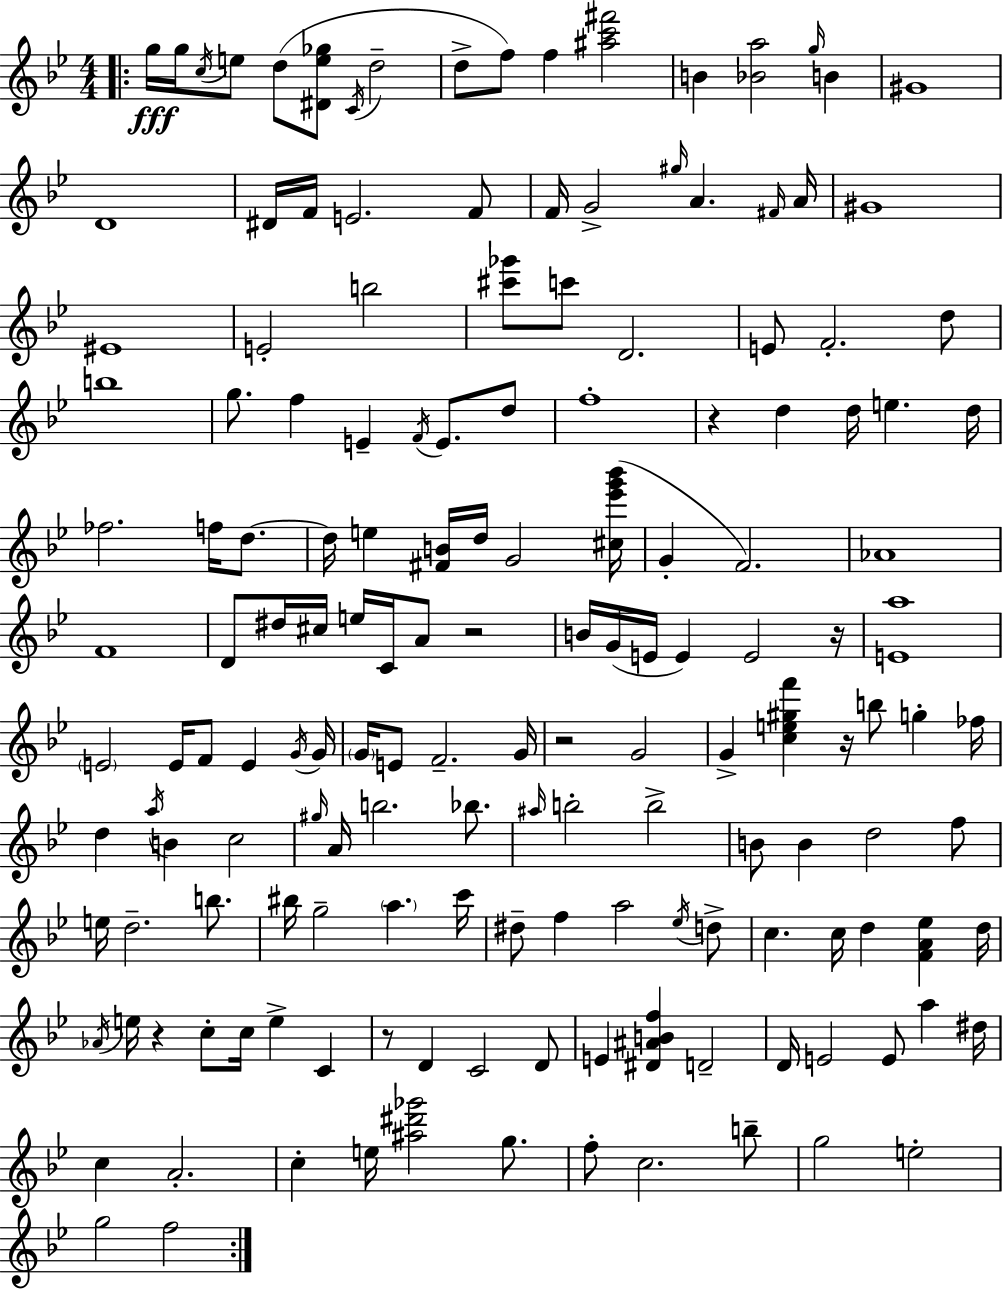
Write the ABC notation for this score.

X:1
T:
M:4/4
L:1/8
K:Gm
|: !fff!g/2 g/2 {/c/2} =e (d [^D=e_g] {/C/2} !tenuto!=d4 | !accent!d f) f2 [^ac'^f']4 | =B2 [_Ba]4 {g/2} =B2 | ^G8 |
D8 | ^D/2 F/2 =E6 F | F/2 !accent!G4 {^g/2} A3 {^F/2} A/2 | ^G8 |
^E8 | .=E4 =b4 | [^c'_g'] =c' D6 | =E .F6 d |
=b8 | g3/2 f2 !tenuto!=E2 {/F/2} =E3/2 d | .f8 | z2 d2 d/2 =e3 d/2 |
_f6 =f/2 d3/2- | d/2 =e2 [^F=B]/2 d/2 G4 ([^c_e'g'_b']/2 | .G2 F6) | _A8 |
F8 | D ^d/2 ^c/2 =e/2 =C/2 A z4 | =B/2 (G/2 =E/2 =E2) =E4 z/2 | [=Ea]8 |
=E4 =E/2 F =E2 {/G/2} G/2 | G/2 =E !tenuto!F6 G/2 | z4 G4 | !accent!G2 [c=e^gf']2 z/2 =b .=g2 _f/2 |
d2 {/a/2} =B2 c4 | {^g/2} A/2 =b6 _b3/2 | {^a/2} .=b4 !accent!=b4 | =B =B2 d4 f |
=e/2 !tenuto!d6 =b3/2 | ^b/2 !tenuto!g4 a3 c'/2 | !tenuto!^d f2 a4 {/e/2} !accent!=d | c3 c/2 d2 [FAe]2 d/2 |
{/_A/2} =e/2 z2 .c c/2 !accent!=e2 C2 | z D2 C4 D | =E2 [^D^A=Bf]2 !tenuto!=D4 | D/2 =E4 =E a2 ^d/2 |
c2 .A6 | .c2 =e/2 [^a^d'_g']4 =g3/2 | .f c6 !tenuto!=b | g4 .=e4 |
g4 f4 :|